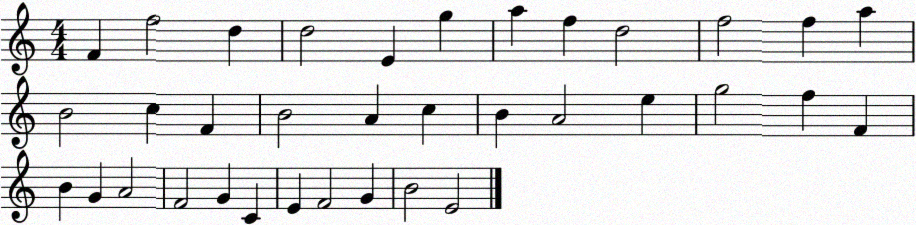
X:1
T:
M:4/4
L:1/8
K:C
F2 f4 d2 | d4 E2 g2 | a2 f2 d4 | f4 f2 a2 |
B4 c2 F2 | B4 A2 c2 | B2 A4 e2 | g4 f2 F2 |
B2 G2 A4 | F4 G2 C2 | E2 F4 G2 | B4 E4 |]